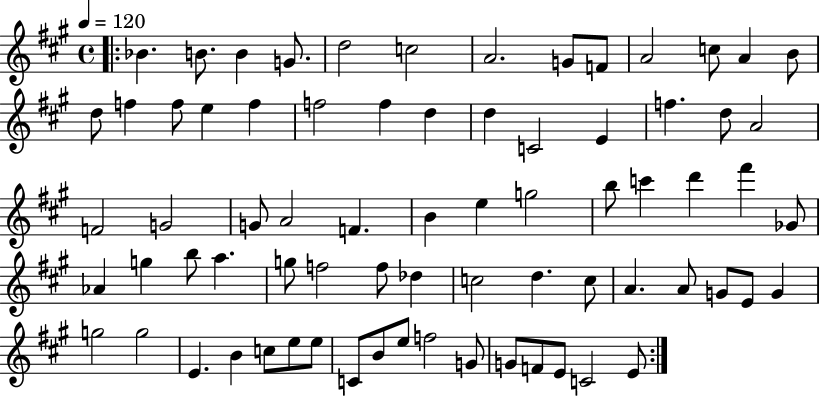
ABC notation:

X:1
T:
M:C
L:1/8
Q:1/4=120
K:A
|: _B3 =B3/2 =B2 =G3/2 | d4 =c4 | A6 =G =F | A4 =c A2 B |
d =f2 =f e2 =f2 | =f4 =f2 d2 | d2 =C4 E2 | =f3 d A4 |
=F4 =G4 | =G A4 =F3 | B2 e2 =g4 | b =c'2 d'2 f'2 _G |
_A2 =g2 b =a3 | =g =f4 =f _d2 | =c4 d3 =c | A3 A =G E =G2 |
=g4 =g4 | E3 B2 =c e e | =C B e =f4 =G | =G =F E =C4 E :|